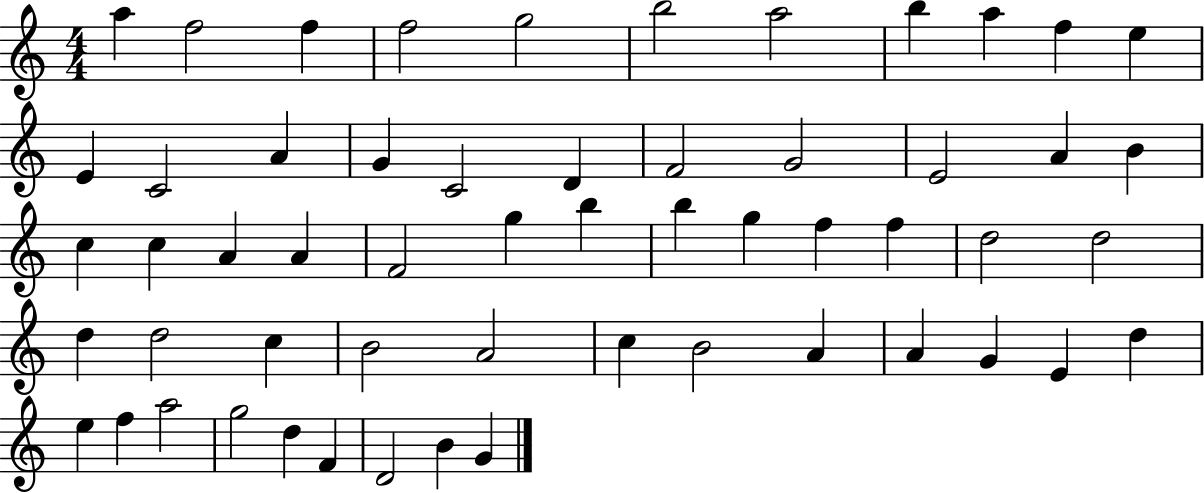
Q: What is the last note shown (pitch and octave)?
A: G4